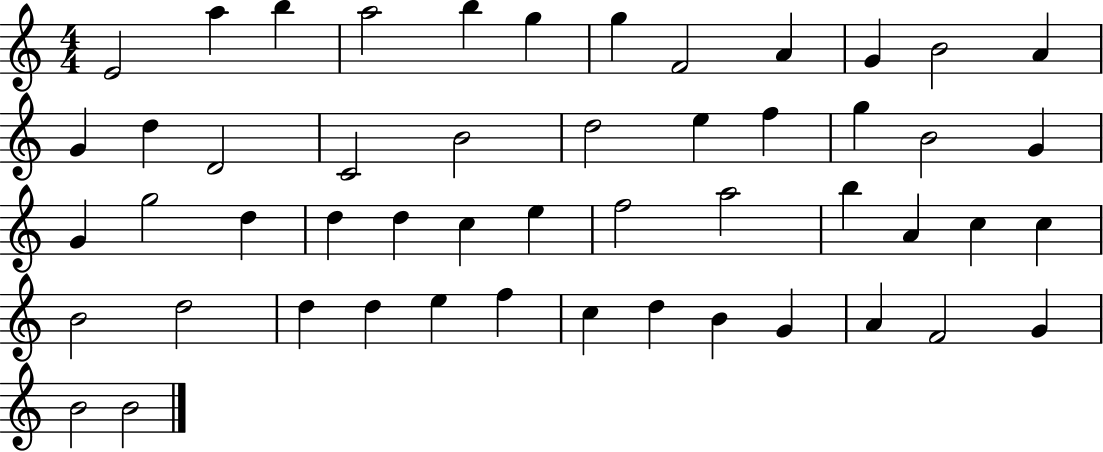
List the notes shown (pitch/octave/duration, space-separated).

E4/h A5/q B5/q A5/h B5/q G5/q G5/q F4/h A4/q G4/q B4/h A4/q G4/q D5/q D4/h C4/h B4/h D5/h E5/q F5/q G5/q B4/h G4/q G4/q G5/h D5/q D5/q D5/q C5/q E5/q F5/h A5/h B5/q A4/q C5/q C5/q B4/h D5/h D5/q D5/q E5/q F5/q C5/q D5/q B4/q G4/q A4/q F4/h G4/q B4/h B4/h